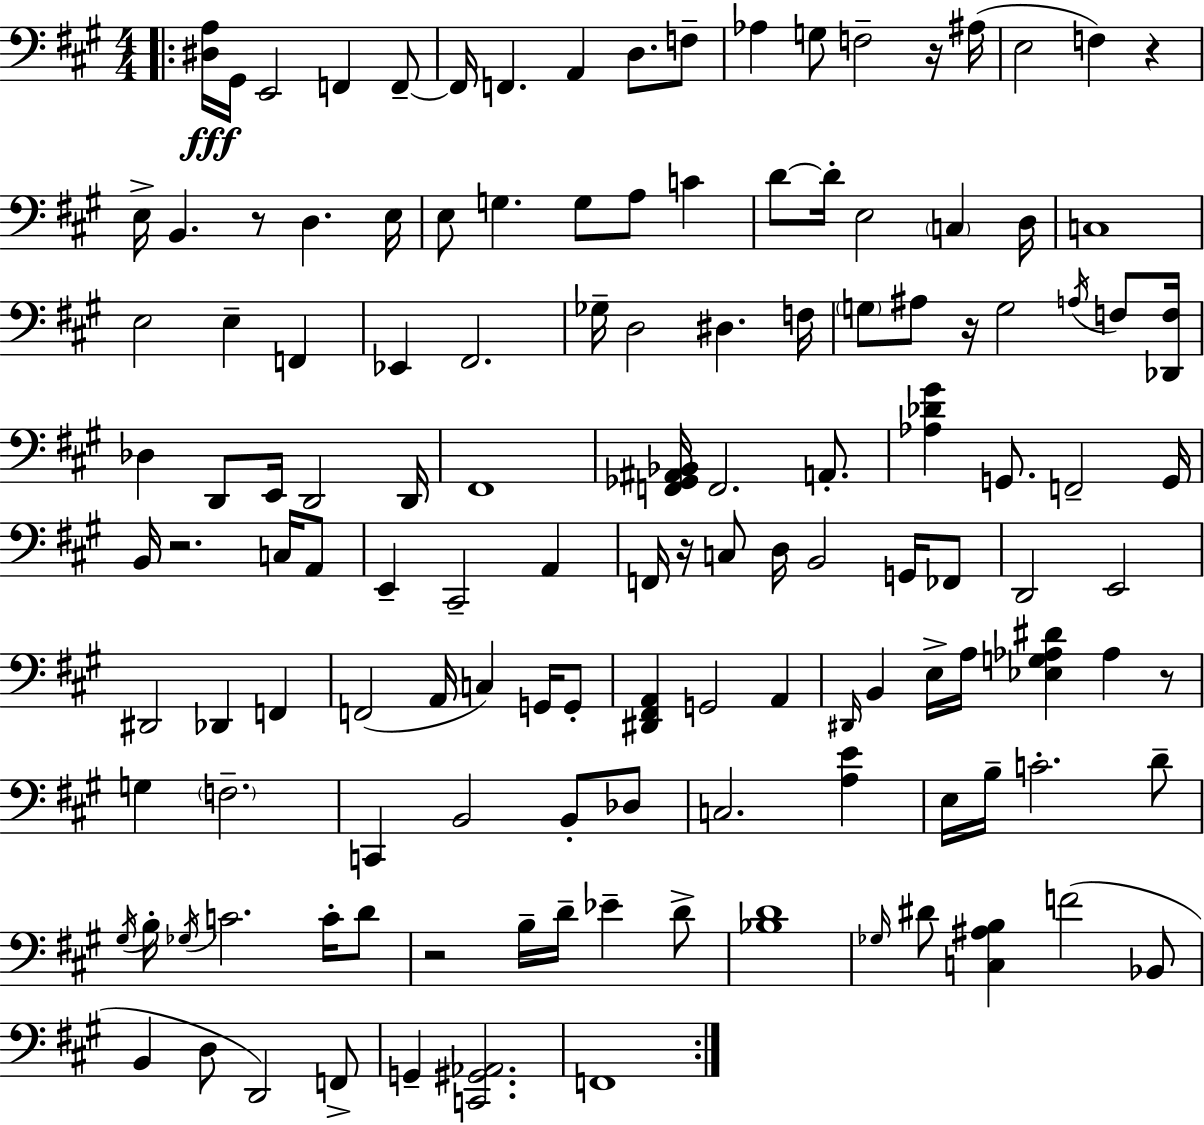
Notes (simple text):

[D#3,A3]/s G#2/s E2/h F2/q F2/e F2/s F2/q. A2/q D3/e. F3/e Ab3/q G3/e F3/h R/s A#3/s E3/h F3/q R/q E3/s B2/q. R/e D3/q. E3/s E3/e G3/q. G3/e A3/e C4/q D4/e D4/s E3/h C3/q D3/s C3/w E3/h E3/q F2/q Eb2/q F#2/h. Gb3/s D3/h D#3/q. F3/s G3/e A#3/e R/s G3/h {A3/s} F3/e [Db2,F3]/s Db3/q D2/e E2/s D2/h D2/s F#2/w [F2,Gb2,A#2,Bb2]/s F2/h. A2/e. [Ab3,Db4,G#4]/q G2/e. F2/h G2/s B2/s R/h. C3/s A2/e E2/q C#2/h A2/q F2/s R/s C3/e D3/s B2/h G2/s Fb2/e D2/h E2/h D#2/h Db2/q F2/q F2/h A2/s C3/q G2/s G2/e [D#2,F#2,A2]/q G2/h A2/q {D#2/s} B2/q E3/s A3/s [Eb3,G3,Ab3,D#4]/q Ab3/q R/e G3/q F3/h. C2/q B2/h B2/e Db3/e C3/h. [A3,E4]/q E3/s B3/s C4/h. D4/e {G#3/s} B3/s {Gb3/s} C4/h. C4/s D4/e R/h B3/s D4/s Eb4/q D4/e [Bb3,D4]/w {Gb3/s} D#4/e [C3,A#3,B3]/q F4/h Bb2/e B2/q D3/e D2/h F2/e G2/q [C2,G#2,Ab2]/h. F2/w